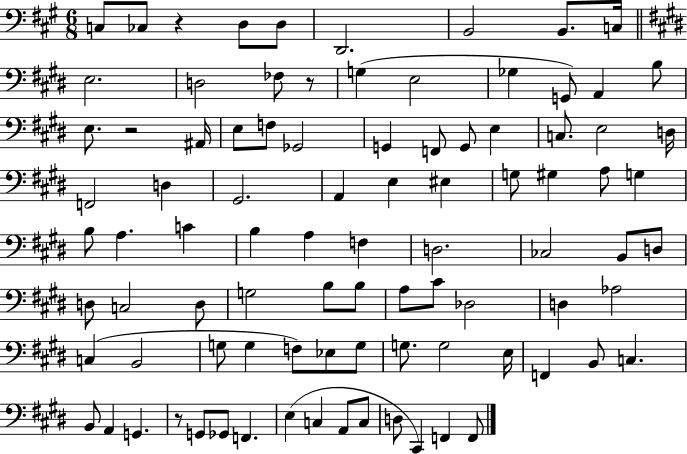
{
  \clef bass
  \numericTimeSignature
  \time 6/8
  \key a \major
  c8 ces8 r4 d8 d8 | d,2. | b,2 b,8. c16 | \bar "||" \break \key e \major e2. | d2 fes8 r8 | g4( e2 | ges4 g,8) a,4 b8 | \break e8. r2 ais,16 | e8 f8 ges,2 | g,4 f,8 g,8 e4 | c8. e2 d16 | \break f,2 d4 | gis,2. | a,4 e4 eis4 | g8 gis4 a8 g4 | \break b8 a4. c'4 | b4 a4 f4 | d2. | ces2 b,8 d8 | \break d8 c2 d8 | g2 b8 b8 | a8 cis'8 des2 | d4 aes2 | \break c4( b,2 | g8 g4 f8) ees8 g8 | g8. g2 e16 | f,4 b,8 c4. | \break b,8 a,4 g,4. | r8 g,8 ges,8 f,4. | e4( c4 a,8 c8 | d8 cis,4) f,4 f,8 | \break \bar "|."
}